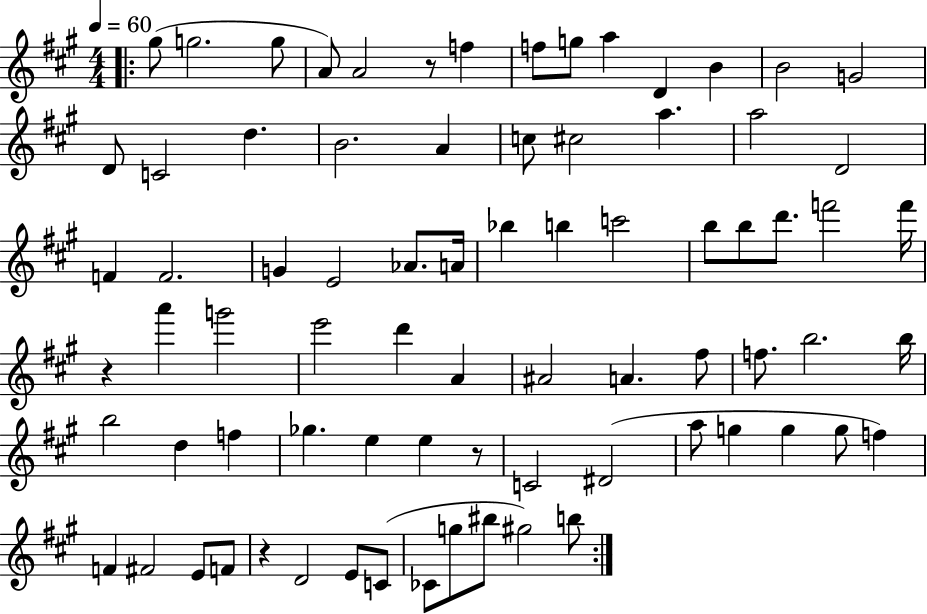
G#5/e G5/h. G5/e A4/e A4/h R/e F5/q F5/e G5/e A5/q D4/q B4/q B4/h G4/h D4/e C4/h D5/q. B4/h. A4/q C5/e C#5/h A5/q. A5/h D4/h F4/q F4/h. G4/q E4/h Ab4/e. A4/s Bb5/q B5/q C6/h B5/e B5/e D6/e. F6/h F6/s R/q A6/q G6/h E6/h D6/q A4/q A#4/h A4/q. F#5/e F5/e. B5/h. B5/s B5/h D5/q F5/q Gb5/q. E5/q E5/q R/e C4/h D#4/h A5/e G5/q G5/q G5/e F5/q F4/q F#4/h E4/e F4/e R/q D4/h E4/e C4/e Cb4/e G5/e B#5/e G#5/h B5/e